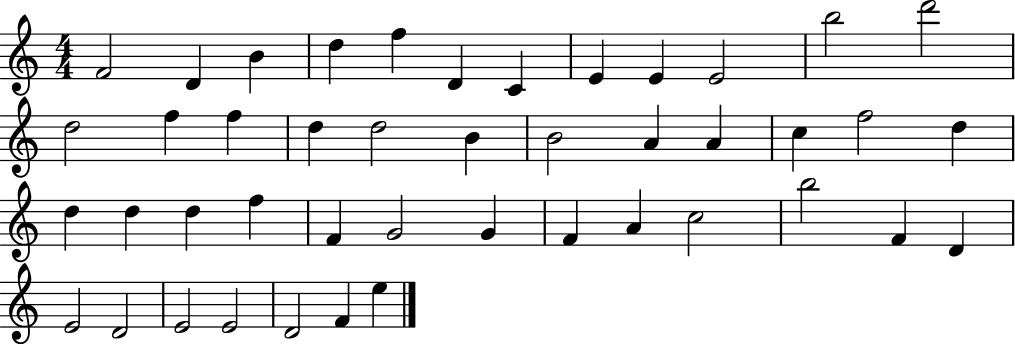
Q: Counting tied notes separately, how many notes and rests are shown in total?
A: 44